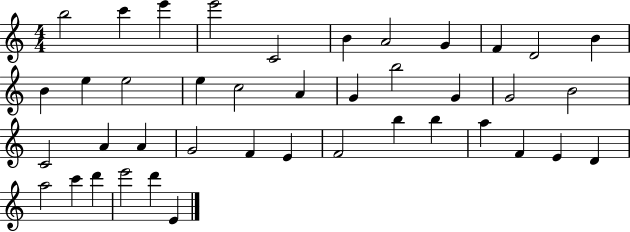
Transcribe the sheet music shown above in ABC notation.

X:1
T:
M:4/4
L:1/8
K:C
b4 c'2 e'2 | e'4 C4 | B2 A4 G2 | F2 D4 B2 |
B2 e2 e4 | e2 c4 A2 | G2 b4 G2 | G4 B4 |
C4 A2 A2 | G4 F2 E2 | F4 b2 b2 | a2 F2 E2 D2 |
a4 c'2 d'2 | e'4 d'2 E2 |]